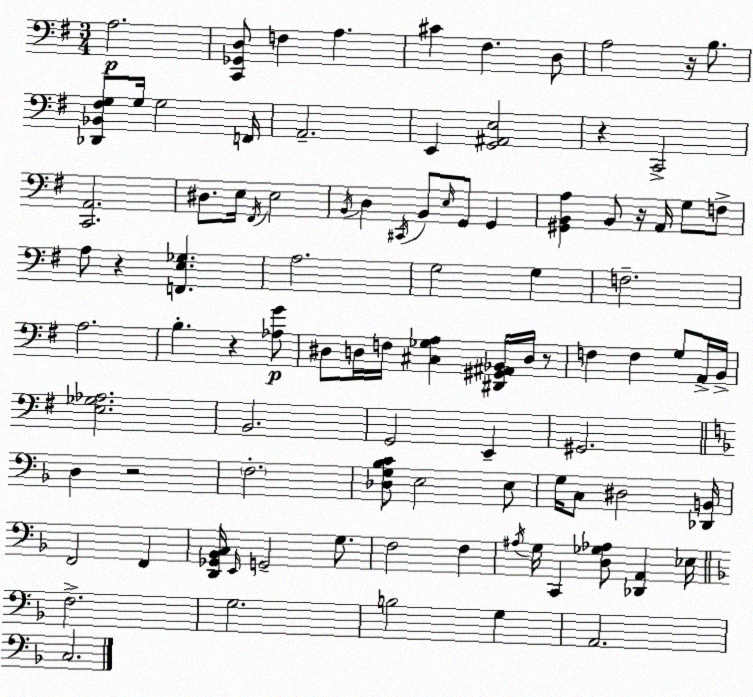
X:1
T:
M:3/4
L:1/8
K:G clef=bass
!p!A,6 | [C,,_G,,D,] =F,2 A,3 | ^C2 F,3 D, | A,4 z/2 B,3/2 |
[_D,,_B,,F,G,] G,/2 G,4 =F,,/2 | !tenuto!A,,6 | E,,2 [G,,^A,,E,]4 | z2 !accent!C,,4 |
[C,,A,,]6 | ^D,3/2 E,/2 {/F,,/2} E,4 | {/B,,/2} D,2 {/^C,,/2} B,, {E,/2} G,, G,,2 | [^G,,B,,A,]2 B,, z/2 A,,/2 =G, !accent!=F, |
A, z2 [=F,,E,_G,]3 | A,6 | G,4 G,2 | !tenuto!=F,6 |
A,6 | .B,3 z2 !p![_A,G] | ^D, =D,/2 =F,/2 [^C,_G,A,]2 [^D,,^G,,^A,,_B,,]/2 =D,/2 z | =F,2 =F,2 G, !accent!A,,/2 !accent!B,,/2 |
[E,_G,_A,]6 | B,,6 | G,,4 !tenuto!E,,2 | ^G,,6 ||
K:F clef=bass
D,2 z4 | .F,6 | [_D,G,B,C] E,4 E, | G,/2 C, ^D,4 [_D,,=B,,]/2 |
F,,4 F,,2 | [D,,_G,,B,,C,]/2 {E,,/2} !tenuto!=G,,4 =G,3/2 | F,4 F,2 | {/^A,/2} G,/2 C,,2 [D,_G,_A,] [_D,,=A,,]2 _E,/2 ||
K:Dm clef=bass
!accent!F,6 | G,6 | =B,4 G,2 | A,,6 |
C,6 |]